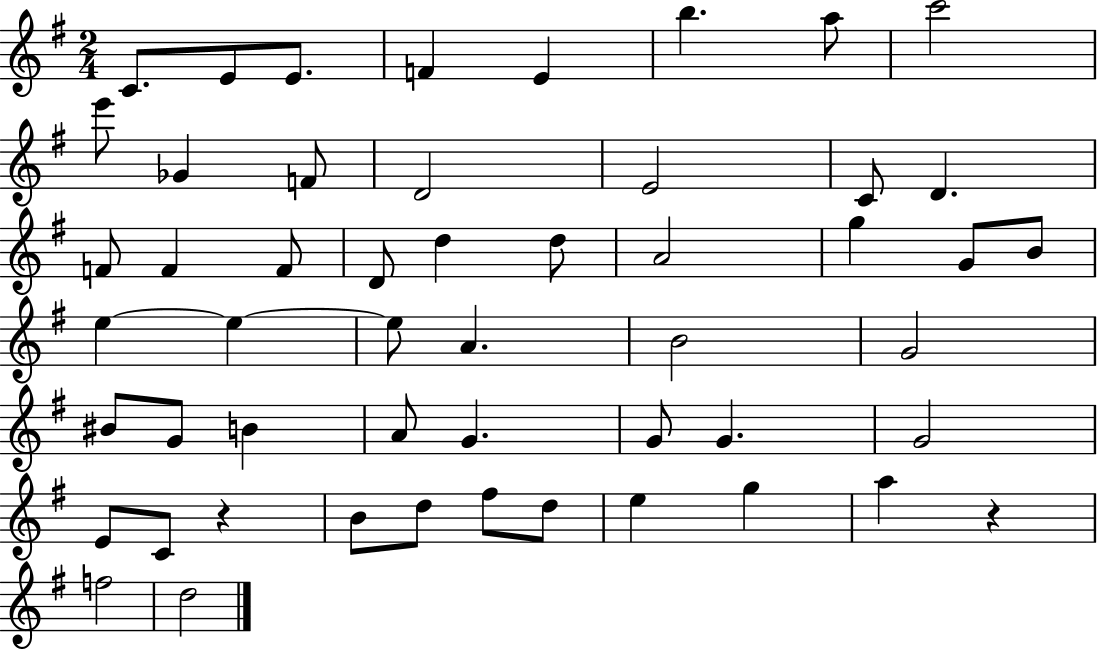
C4/e. E4/e E4/e. F4/q E4/q B5/q. A5/e C6/h E6/e Gb4/q F4/e D4/h E4/h C4/e D4/q. F4/e F4/q F4/e D4/e D5/q D5/e A4/h G5/q G4/e B4/e E5/q E5/q E5/e A4/q. B4/h G4/h B#4/e G4/e B4/q A4/e G4/q. G4/e G4/q. G4/h E4/e C4/e R/q B4/e D5/e F#5/e D5/e E5/q G5/q A5/q R/q F5/h D5/h